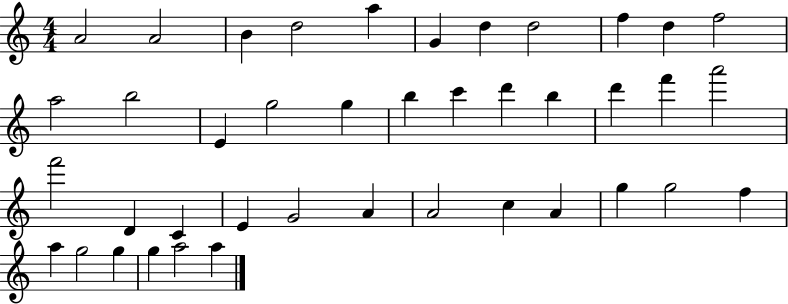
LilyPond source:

{
  \clef treble
  \numericTimeSignature
  \time 4/4
  \key c \major
  a'2 a'2 | b'4 d''2 a''4 | g'4 d''4 d''2 | f''4 d''4 f''2 | \break a''2 b''2 | e'4 g''2 g''4 | b''4 c'''4 d'''4 b''4 | d'''4 f'''4 a'''2 | \break f'''2 d'4 c'4 | e'4 g'2 a'4 | a'2 c''4 a'4 | g''4 g''2 f''4 | \break a''4 g''2 g''4 | g''4 a''2 a''4 | \bar "|."
}